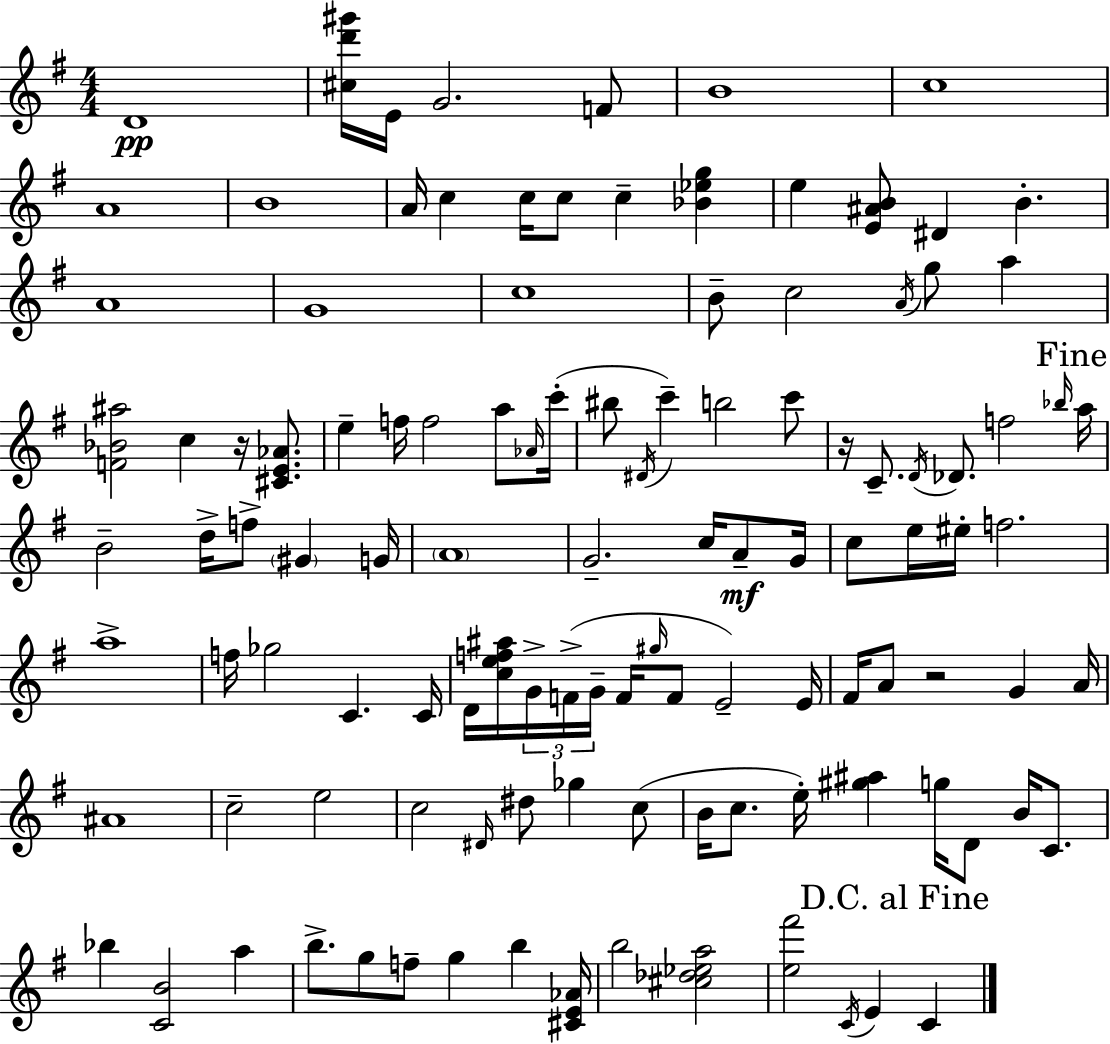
D4/w [C#5,D6,G#6]/s E4/s G4/h. F4/e B4/w C5/w A4/w B4/w A4/s C5/q C5/s C5/e C5/q [Bb4,Eb5,G5]/q E5/q [E4,A#4,B4]/e D#4/q B4/q. A4/w G4/w C5/w B4/e C5/h {A4/s} G5/e A5/q [F4,Bb4,A#5]/h C5/q R/s [C#4,E4,Ab4]/e. E5/q F5/s F5/h A5/e {Ab4/s} C6/s B#5/e {D#4/s} C6/q B5/h C6/e R/s C4/e. {D4/s} Db4/e. F5/h {Bb5/s} A5/s B4/h D5/s F5/e G#4/q G4/s A4/w G4/h. C5/s A4/e G4/s C5/e E5/s E#5/s F5/h. A5/w F5/s Gb5/h C4/q. C4/s D4/s [C5,E5,F5,A#5]/s 3(G4/s F4/s G4/s) F4/s {G#5/s} F4/e E4/h E4/s F#4/s A4/e R/h G4/q A4/s A#4/w C5/h E5/h C5/h {D#4/s} D#5/e Gb5/q C5/e B4/s C5/e. E5/s [G#5,A#5]/q G5/s D4/e B4/s C4/e. Bb5/q [C4,B4]/h A5/q B5/e. G5/e F5/e G5/q B5/q [C#4,E4,Ab4]/s B5/h [C#5,Db5,Eb5,A5]/h [E5,F#6]/h {C4/s} E4/q C4/q